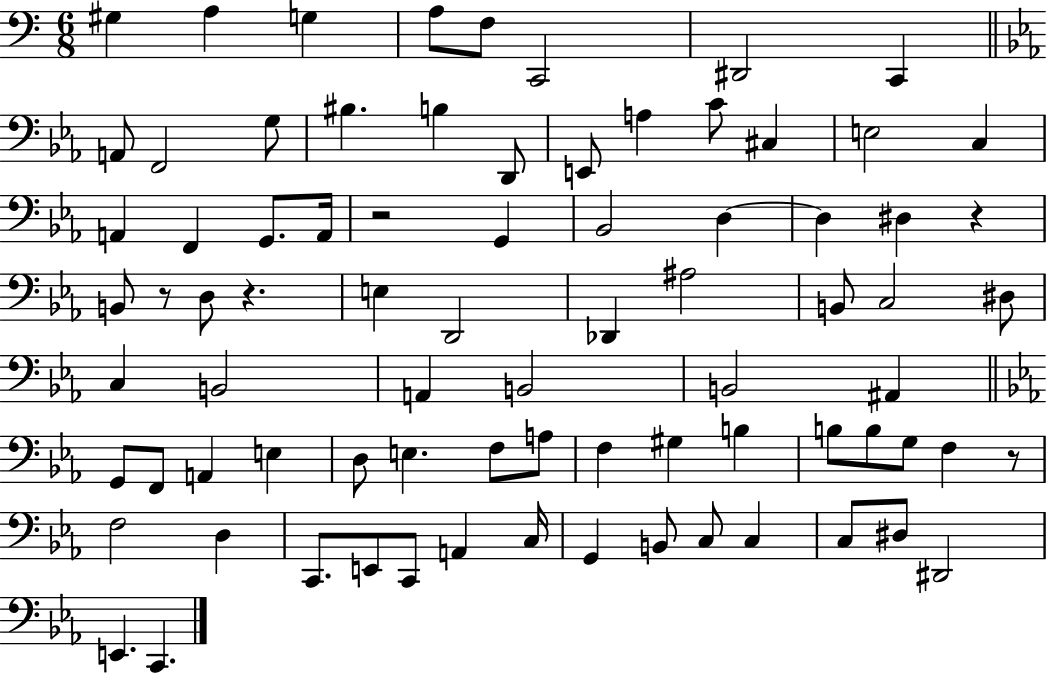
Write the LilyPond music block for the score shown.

{
  \clef bass
  \numericTimeSignature
  \time 6/8
  \key c \major
  gis4 a4 g4 | a8 f8 c,2 | dis,2 c,4 | \bar "||" \break \key ees \major a,8 f,2 g8 | bis4. b4 d,8 | e,8 a4 c'8 cis4 | e2 c4 | \break a,4 f,4 g,8. a,16 | r2 g,4 | bes,2 d4~ | d4 dis4 r4 | \break b,8 r8 d8 r4. | e4 d,2 | des,4 ais2 | b,8 c2 dis8 | \break c4 b,2 | a,4 b,2 | b,2 ais,4 | \bar "||" \break \key ees \major g,8 f,8 a,4 e4 | d8 e4. f8 a8 | f4 gis4 b4 | b8 b8 g8 f4 r8 | \break f2 d4 | c,8. e,8 c,8 a,4 c16 | g,4 b,8 c8 c4 | c8 dis8 dis,2 | \break e,4. c,4. | \bar "|."
}